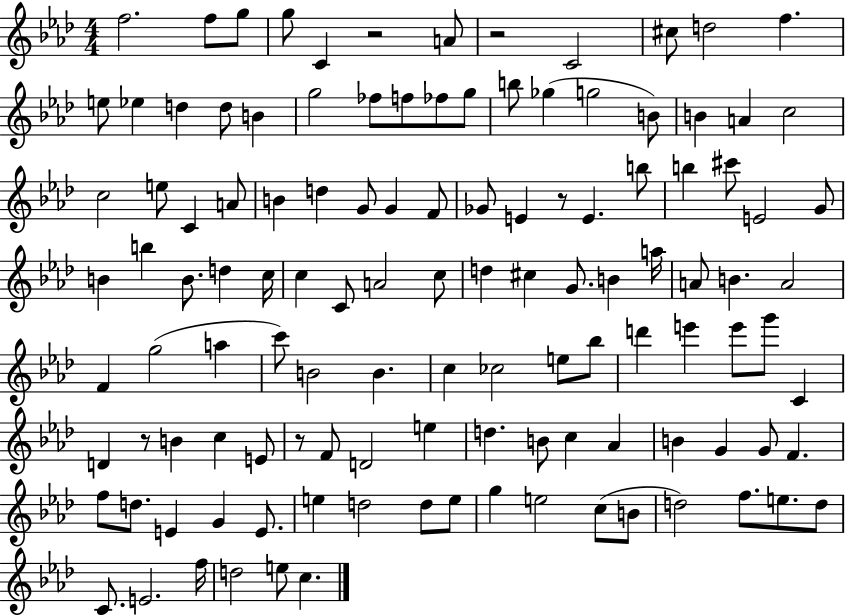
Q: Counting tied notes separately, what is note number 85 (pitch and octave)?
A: B4